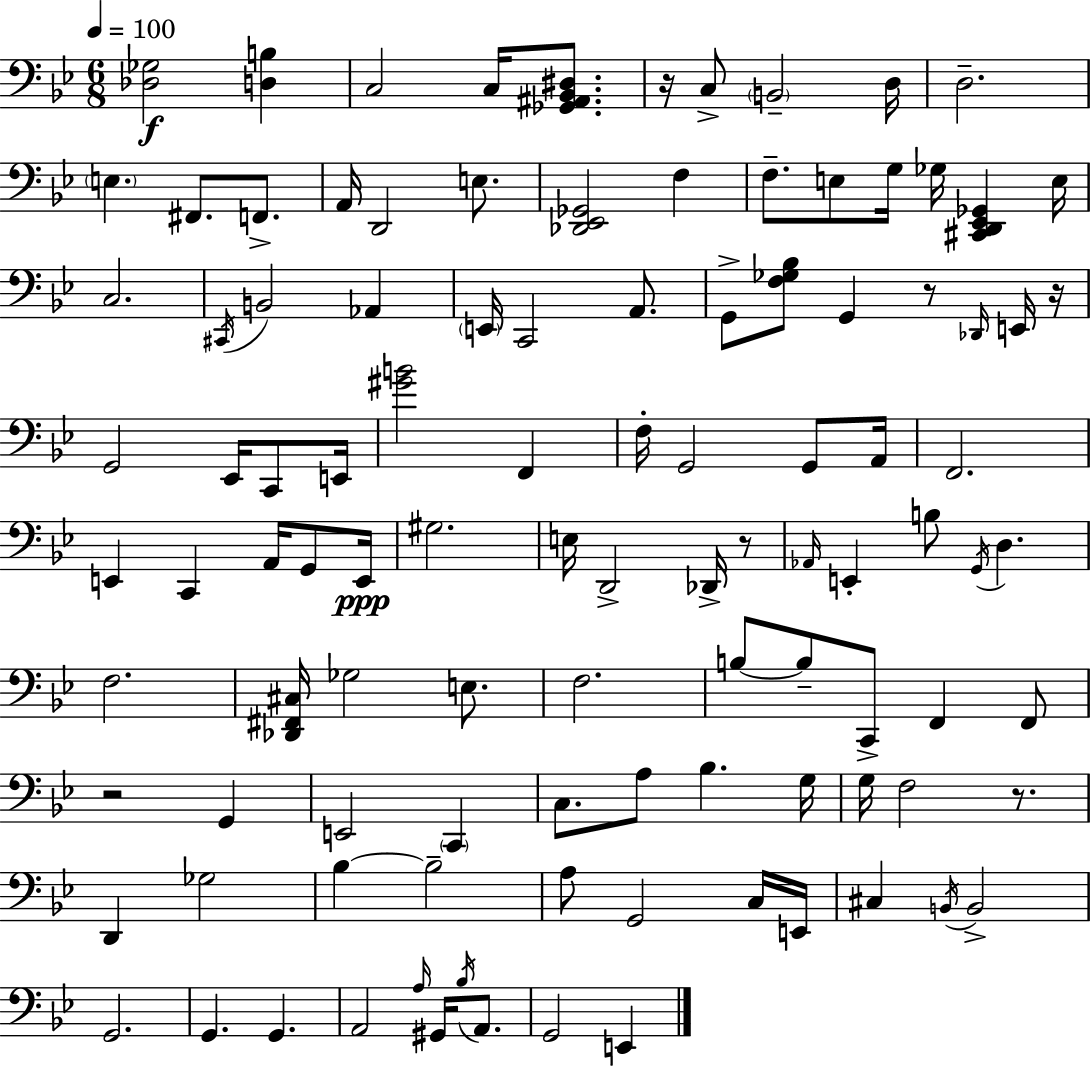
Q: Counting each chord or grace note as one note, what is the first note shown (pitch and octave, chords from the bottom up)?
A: [Db3,Gb3]